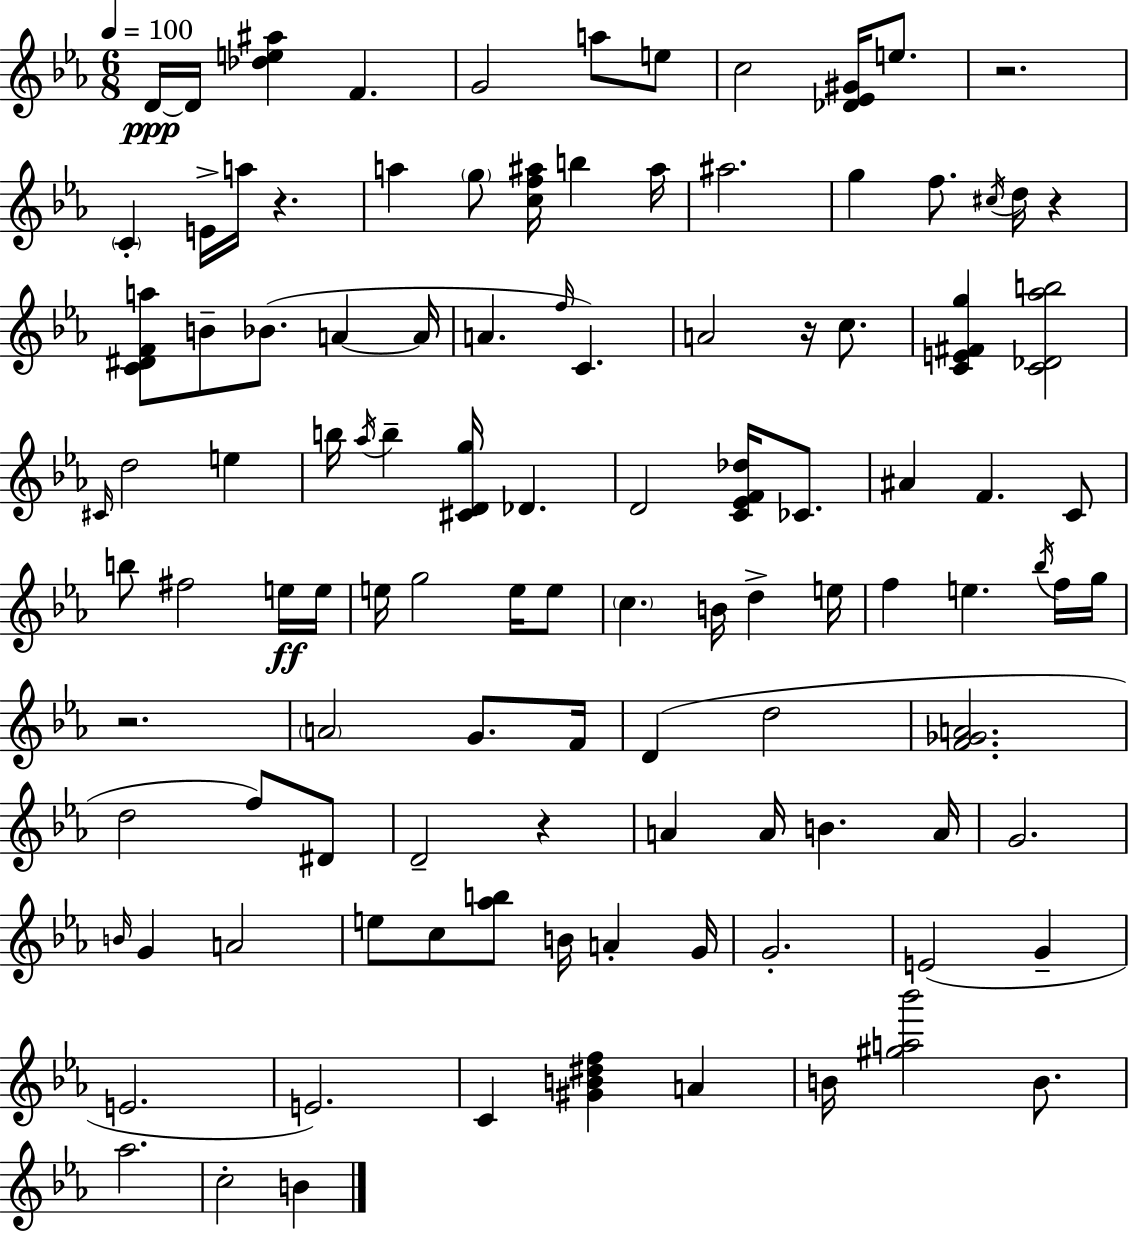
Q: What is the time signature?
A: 6/8